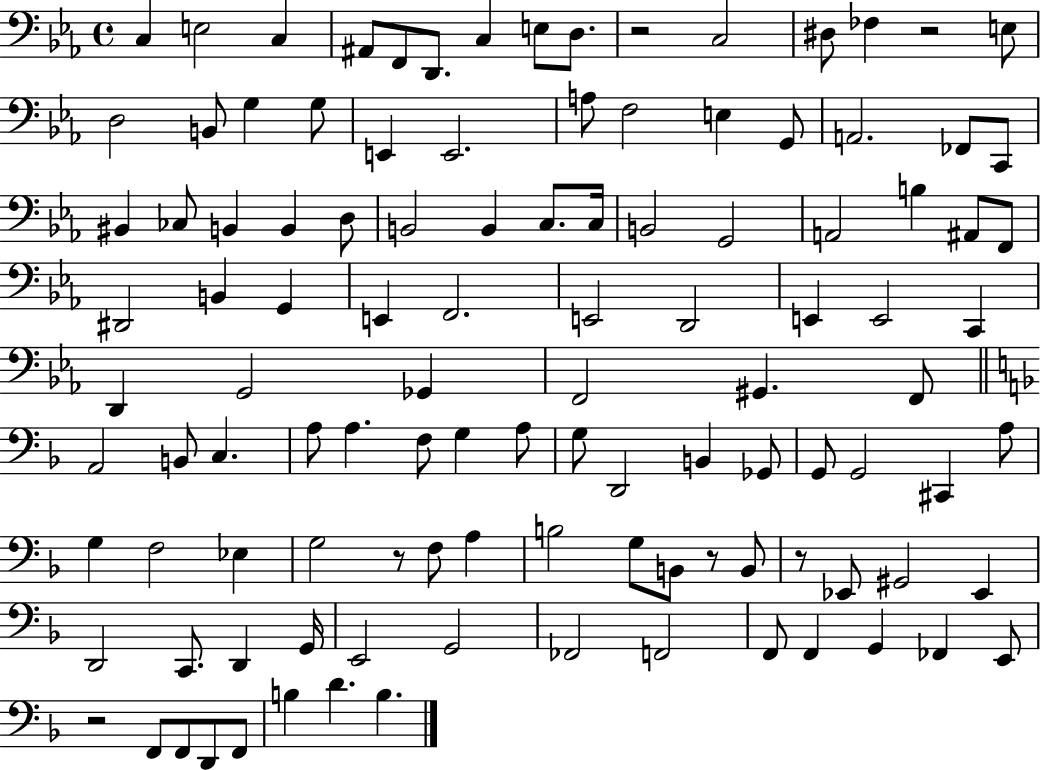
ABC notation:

X:1
T:
M:C
L:1/8
K:Eb clef=bass
C,2 =E,4 C,2 | ^A,, F,, D,,3/2 C,2 =E, D,3/2 | z4 C,4 | ^D, _F,2 z4 =E, |
D,4 =B,, G,2 G, | =E,,2 =E,,6 | =A, F,4 =E,2 G,, | =A,,6 _F,, C,, |
^B,,2 _C, =B,,2 =B,,2 D, | =B,,4 =B,,2 C,3/2 C,/2 | =B,,4 G,,4 | =A,,4 =B,2 ^A,, F,, |
^D,,4 =B,,2 G,,2 | =E,,2 F,,6 | =E,,4 D,,4 | =E,,2 =E,,4 C,,2 |
D,,2 G,,4 _G,,2 | F,,4 ^G,,3 F,, ||
K:F clef=bass
A,,4 =B,, C,3 | A, A,3 F, G,2 A, | G, D,,4 =B,,2 _G,, | G,, G,,4 ^C,,2 A, |
G,2 F,4 _E,2 | G,4 z F, A,2 | =B,4 G, =B,, z =B,, | z _E,, ^G,,4 _E,,2 |
D,,4 C,,3/2 D,,2 G,,/2 | E,,4 G,,4 | _F,,4 =F,,4 | F,, F,,2 G,,2 _F,,2 E,, |
z4 F,, F,, D,, F,, | =B,2 D3 =B,3 |]